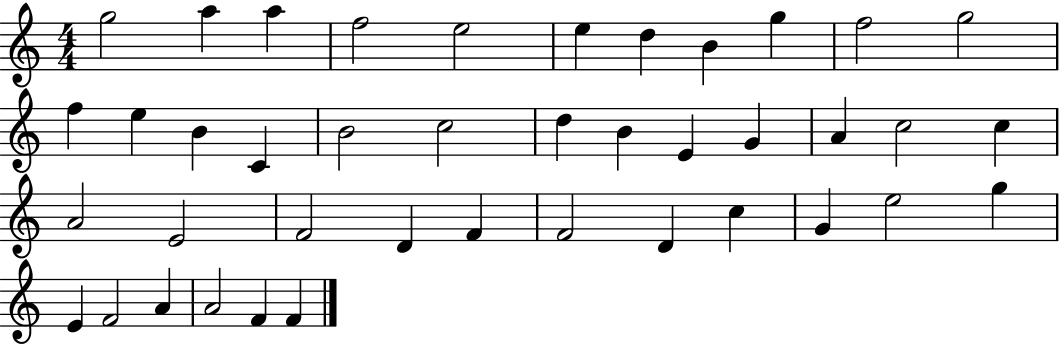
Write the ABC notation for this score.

X:1
T:
M:4/4
L:1/8
K:C
g4 a2 a2 | f4 e4 | e2 d2 B2 g2 | f4 g4 |
f2 e2 B2 C2 | B4 c4 | d2 B2 E2 G2 | A2 c4 c2 |
A4 E4 | F4 D2 F2 | F4 D2 c2 | G2 e4 g2 |
E2 F4 A2 | A4 F2 F2 |]